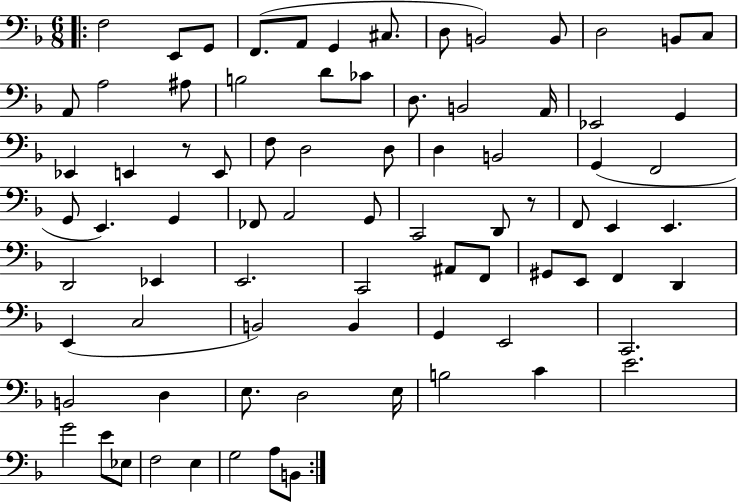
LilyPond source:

{
  \clef bass
  \numericTimeSignature
  \time 6/8
  \key f \major
  \repeat volta 2 { \bar ".|:" f2 e,8 g,8 | f,8.( a,8 g,4 cis8. | d8 b,2) b,8 | d2 b,8 c8 | \break a,8 a2 ais8 | b2 d'8 ces'8 | d8. b,2 a,16 | ees,2 g,4 | \break ees,4 e,4 r8 e,8 | f8 d2 d8 | d4 b,2 | g,4( f,2 | \break g,8 e,4.) g,4 | fes,8 a,2 g,8 | c,2 d,8 r8 | f,8 e,4 e,4. | \break d,2 ees,4 | e,2. | c,2 ais,8 f,8 | gis,8 e,8 f,4 d,4 | \break e,4( c2 | b,2) b,4 | g,4 e,2 | c,2. | \break b,2 d4 | e8. d2 e16 | b2 c'4 | e'2. | \break g'2 e'8 ees8 | f2 e4 | g2 a8 b,8 | }
}